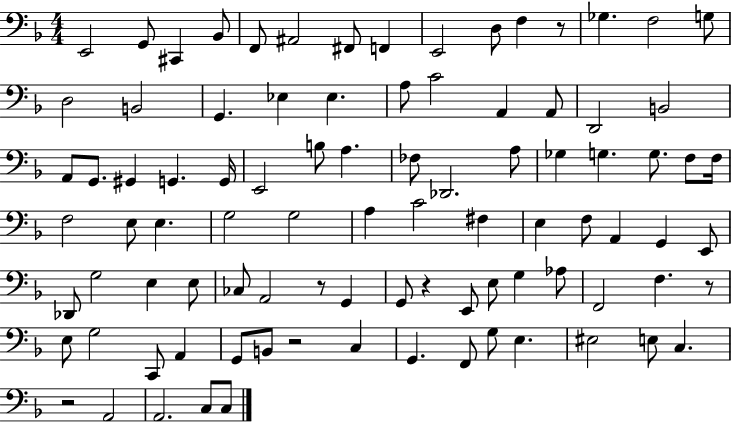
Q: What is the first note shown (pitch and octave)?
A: E2